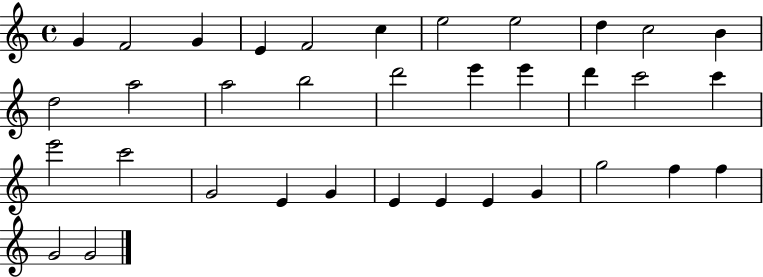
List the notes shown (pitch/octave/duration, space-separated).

G4/q F4/h G4/q E4/q F4/h C5/q E5/h E5/h D5/q C5/h B4/q D5/h A5/h A5/h B5/h D6/h E6/q E6/q D6/q C6/h C6/q E6/h C6/h G4/h E4/q G4/q E4/q E4/q E4/q G4/q G5/h F5/q F5/q G4/h G4/h